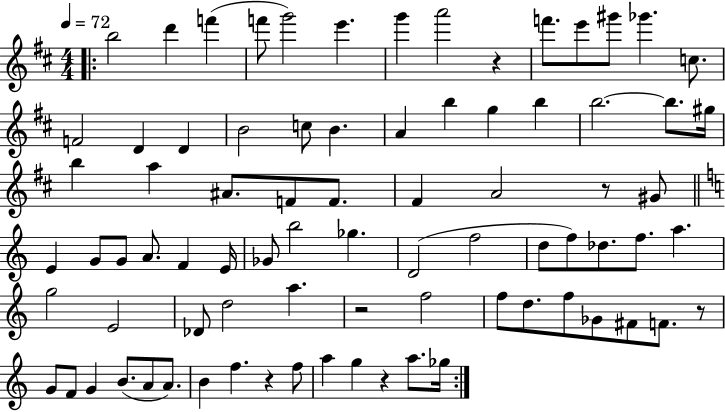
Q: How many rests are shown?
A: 6